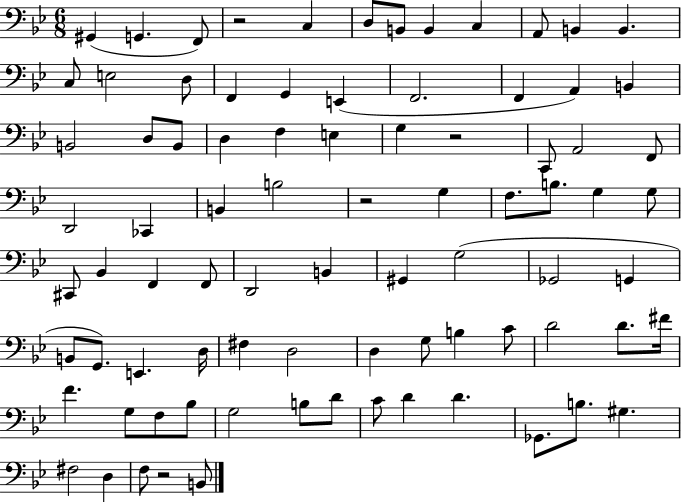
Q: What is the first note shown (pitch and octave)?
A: G#2